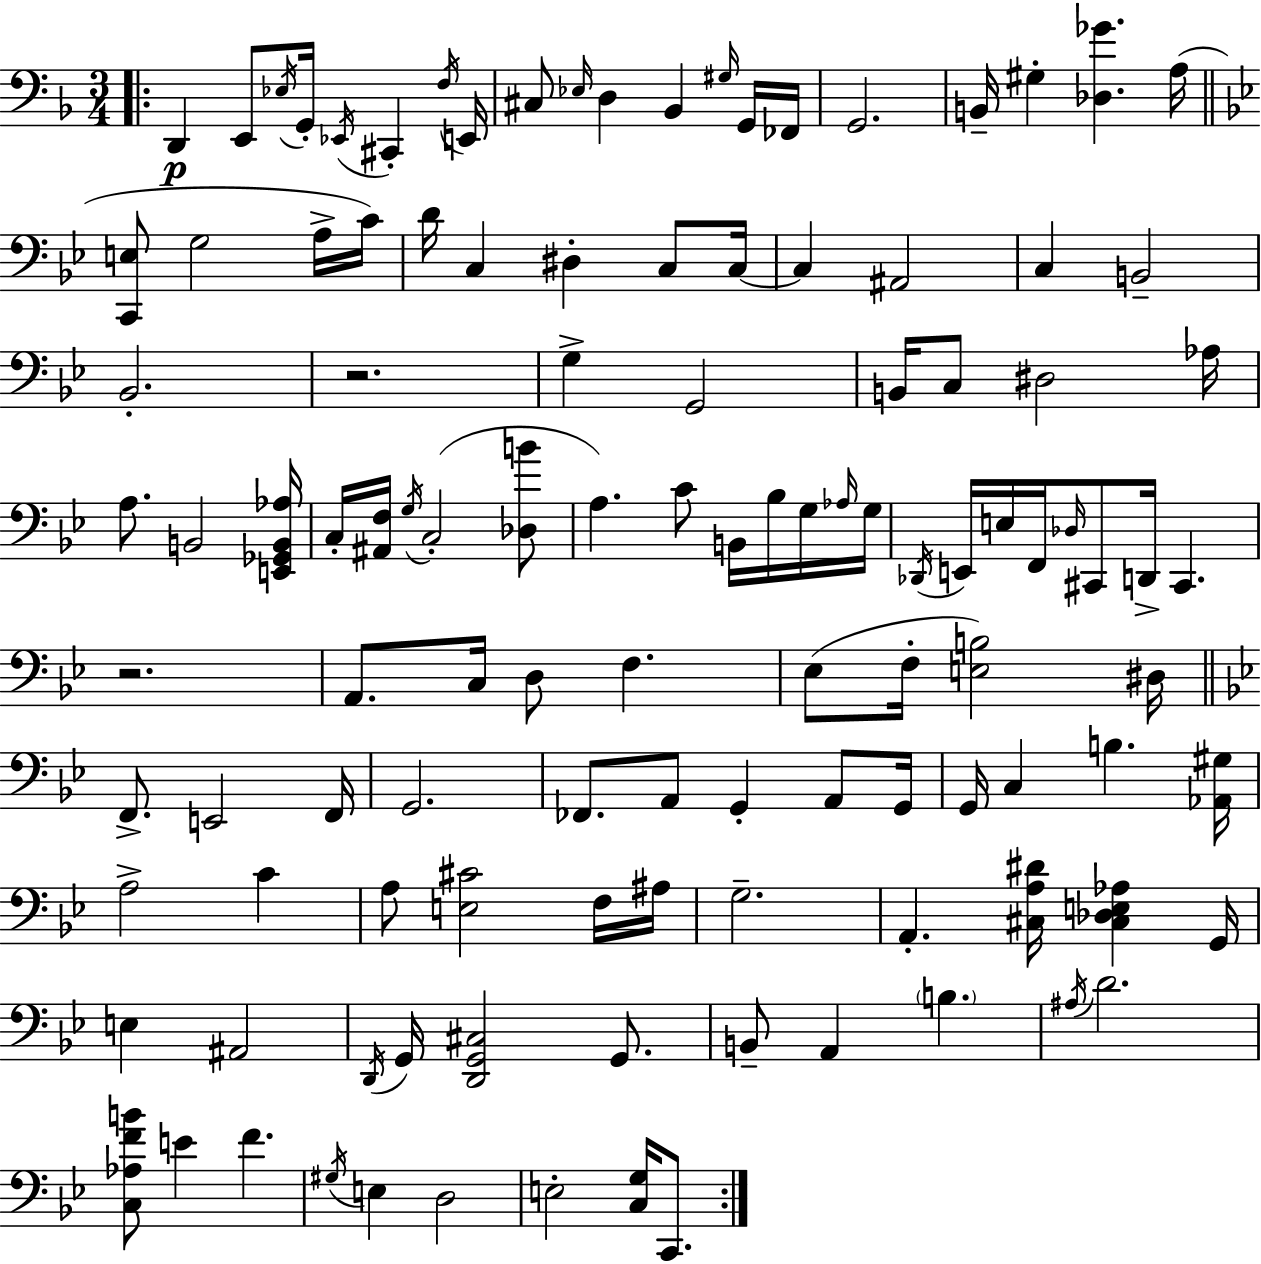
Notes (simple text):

D2/q E2/e {Eb3/s} G2/s {Eb2/s} C#2/q {F3/s} E2/s C#3/e {Eb3/s} D3/q Bb2/q {G#3/s} G2/s Fb2/s G2/h. B2/s G#3/q [Db3,Gb4]/q. A3/s [C2,E3]/e G3/h A3/s C4/s D4/s C3/q D#3/q C3/e C3/s C3/q A#2/h C3/q B2/h Bb2/h. R/h. G3/q G2/h B2/s C3/e D#3/h Ab3/s A3/e. B2/h [E2,Gb2,B2,Ab3]/s C3/s [A#2,F3]/s {G3/s} C3/h [Db3,B4]/e A3/q. C4/e B2/s Bb3/s G3/s {Ab3/s} G3/s {Db2/s} E2/s E3/s F2/s {Db3/s} C#2/e D2/s C#2/q. R/h. A2/e. C3/s D3/e F3/q. Eb3/e F3/s [E3,B3]/h D#3/s F2/e. E2/h F2/s G2/h. Fb2/e. A2/e G2/q A2/e G2/s G2/s C3/q B3/q. [Ab2,G#3]/s A3/h C4/q A3/e [E3,C#4]/h F3/s A#3/s G3/h. A2/q. [C#3,A3,D#4]/s [C#3,Db3,E3,Ab3]/q G2/s E3/q A#2/h {D2/s} G2/s [D2,G2,C#3]/h G2/e. B2/e A2/q B3/q. {A#3/s} D4/h. [C3,Ab3,F4,B4]/e E4/q F4/q. {G#3/s} E3/q D3/h E3/h [C3,G3]/s C2/e.